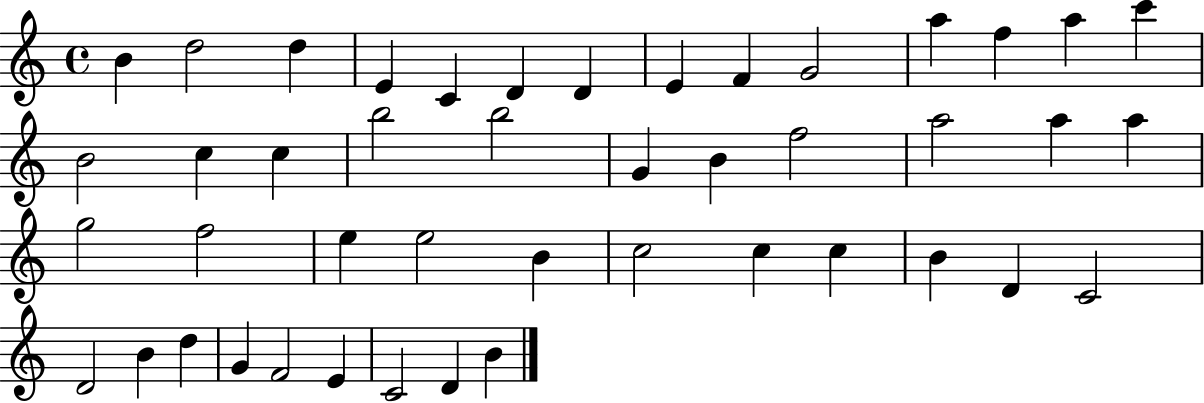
B4/q D5/h D5/q E4/q C4/q D4/q D4/q E4/q F4/q G4/h A5/q F5/q A5/q C6/q B4/h C5/q C5/q B5/h B5/h G4/q B4/q F5/h A5/h A5/q A5/q G5/h F5/h E5/q E5/h B4/q C5/h C5/q C5/q B4/q D4/q C4/h D4/h B4/q D5/q G4/q F4/h E4/q C4/h D4/q B4/q